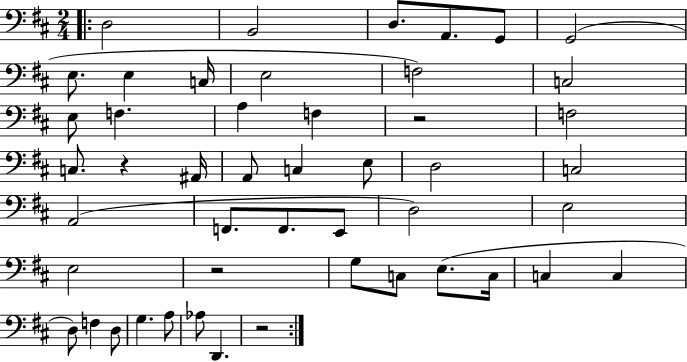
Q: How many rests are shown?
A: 4